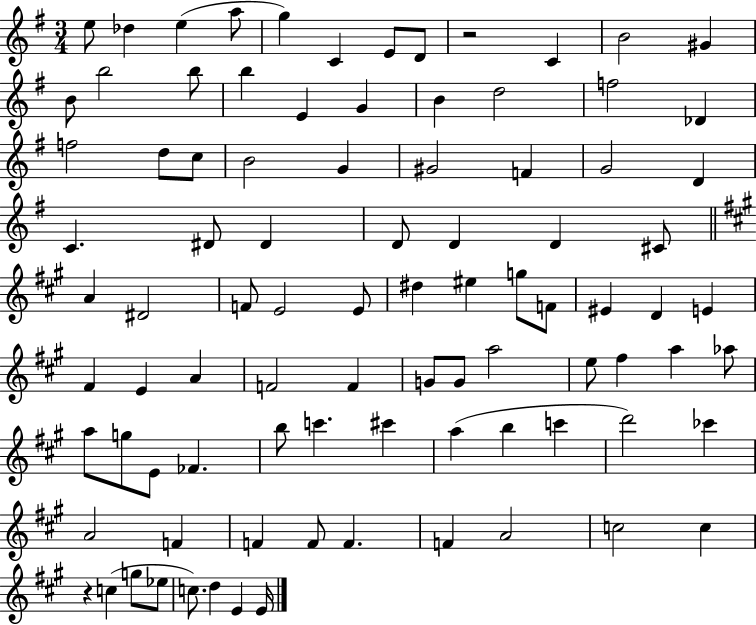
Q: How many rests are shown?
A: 2